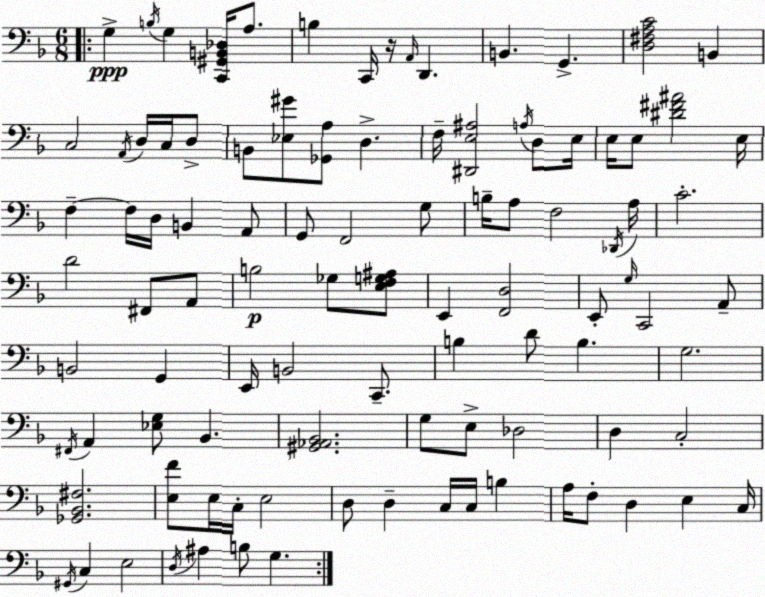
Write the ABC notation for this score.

X:1
T:
M:6/8
L:1/8
K:Dm clef=bass
|: !ppp!!accent!G,2 {/=B,/2} G,2 [C,,^G,,=B,,_D,]/2 A,3/2 | =B,2 C,,/2 z/2 {A,,/2} D,,3 | =B,,3 !accent!G,,3 | [D,^F,A,C]4 =B,,2 |
C,4 {/A,,/2} D,/2 C,/2 !accent!D, | =B,, [_E,^G] [_G,,A,] !accent!D,3 | !tenuto!F,/2 [^D,,E,^A,]4 {/=A,/2} =D, E,/2 | E,/2 E, [^D^F^A]4 E,/2 |
!tenuto!F,2- F,/2 D,/2 =B,,2 A,, | G,, F,,4 G, | !tenuto!=B,/2 A, F,4 {/_D,,/2} A,/2 | .C6 |
D4 ^F,, A,, | !p!=B,4 _G, [E,F,=G,^A,] | E,,2 [F,,D,]4 | .E,, {G,/2} C,,4 !tenuto!A,, |
=B,,4 G,,2 | E,,/2 =B,,4 !tenuto!C,,3/2 | =B,2 D =B,3 | G,6 |
{/^F,,/2} A,,2 [_E,G,] B,,3 | [^G,,_A,,B,,]6 | G, !accent!E, _D,4 | D,2 .C,4 |
[_G,,B,,^F,]6 | [E,F] E,/2 .C,/2 E,4 | D, !tenuto!D,2 C,/2 C,/2 =B,2 | A,/2 .F, D,2 E,2 C,/2 |
{/^G,,/2} C,2 E,4 | {/D,/2} ^A,2 =B, G,3 :|